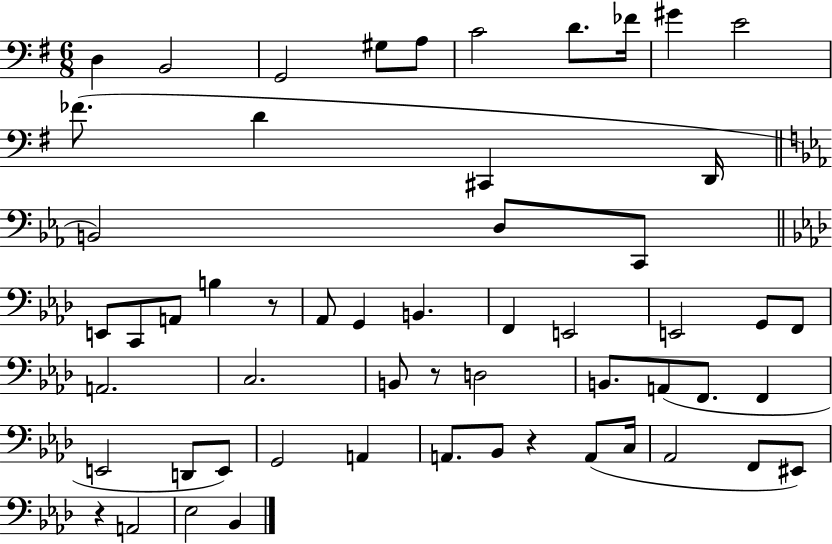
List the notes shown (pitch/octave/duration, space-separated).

D3/q B2/h G2/h G#3/e A3/e C4/h D4/e. Fb4/s G#4/q E4/h Fb4/e. D4/q C#2/q D2/s B2/h D3/e C2/e E2/e C2/e A2/e B3/q R/e Ab2/e G2/q B2/q. F2/q E2/h E2/h G2/e F2/e A2/h. C3/h. B2/e R/e D3/h B2/e. A2/e F2/e. F2/q E2/h D2/e E2/e G2/h A2/q A2/e. Bb2/e R/q A2/e C3/s Ab2/h F2/e E#2/e R/q A2/h Eb3/h Bb2/q